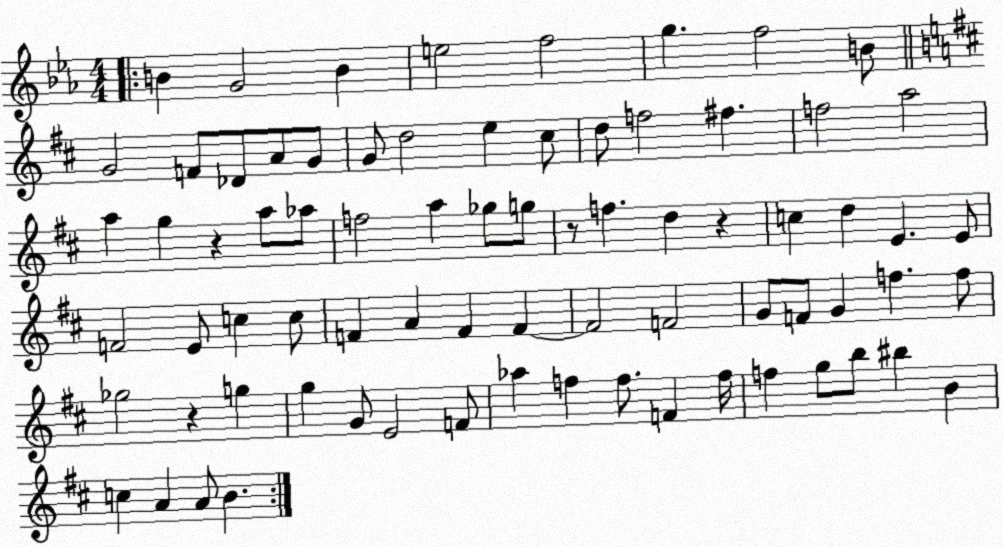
X:1
T:
M:4/4
L:1/8
K:Eb
|: =B2 G4 =B2 | =e4 f4 | g3 f4 =B ||
K:D
G4 =F _D A G | G d4 e2 c | d =f4 ^f3 | =f4 a4 |
a2 g2 z2 a _a | =f4 a2 _g =g | z =f3 d2 z2 | =c2 d2 E3 E |
=F4 E =c2 =c | =F2 A2 =F2 =F2- | =F4 =F4 | G =F G2 =f3 =f |
_g4 z2 =g2 | g2 G E4 =F | _a2 =f2 =f3/2 =F2 =f/2 | =f2 g b ^b2 =B2 |
=c2 A2 A B3 :|